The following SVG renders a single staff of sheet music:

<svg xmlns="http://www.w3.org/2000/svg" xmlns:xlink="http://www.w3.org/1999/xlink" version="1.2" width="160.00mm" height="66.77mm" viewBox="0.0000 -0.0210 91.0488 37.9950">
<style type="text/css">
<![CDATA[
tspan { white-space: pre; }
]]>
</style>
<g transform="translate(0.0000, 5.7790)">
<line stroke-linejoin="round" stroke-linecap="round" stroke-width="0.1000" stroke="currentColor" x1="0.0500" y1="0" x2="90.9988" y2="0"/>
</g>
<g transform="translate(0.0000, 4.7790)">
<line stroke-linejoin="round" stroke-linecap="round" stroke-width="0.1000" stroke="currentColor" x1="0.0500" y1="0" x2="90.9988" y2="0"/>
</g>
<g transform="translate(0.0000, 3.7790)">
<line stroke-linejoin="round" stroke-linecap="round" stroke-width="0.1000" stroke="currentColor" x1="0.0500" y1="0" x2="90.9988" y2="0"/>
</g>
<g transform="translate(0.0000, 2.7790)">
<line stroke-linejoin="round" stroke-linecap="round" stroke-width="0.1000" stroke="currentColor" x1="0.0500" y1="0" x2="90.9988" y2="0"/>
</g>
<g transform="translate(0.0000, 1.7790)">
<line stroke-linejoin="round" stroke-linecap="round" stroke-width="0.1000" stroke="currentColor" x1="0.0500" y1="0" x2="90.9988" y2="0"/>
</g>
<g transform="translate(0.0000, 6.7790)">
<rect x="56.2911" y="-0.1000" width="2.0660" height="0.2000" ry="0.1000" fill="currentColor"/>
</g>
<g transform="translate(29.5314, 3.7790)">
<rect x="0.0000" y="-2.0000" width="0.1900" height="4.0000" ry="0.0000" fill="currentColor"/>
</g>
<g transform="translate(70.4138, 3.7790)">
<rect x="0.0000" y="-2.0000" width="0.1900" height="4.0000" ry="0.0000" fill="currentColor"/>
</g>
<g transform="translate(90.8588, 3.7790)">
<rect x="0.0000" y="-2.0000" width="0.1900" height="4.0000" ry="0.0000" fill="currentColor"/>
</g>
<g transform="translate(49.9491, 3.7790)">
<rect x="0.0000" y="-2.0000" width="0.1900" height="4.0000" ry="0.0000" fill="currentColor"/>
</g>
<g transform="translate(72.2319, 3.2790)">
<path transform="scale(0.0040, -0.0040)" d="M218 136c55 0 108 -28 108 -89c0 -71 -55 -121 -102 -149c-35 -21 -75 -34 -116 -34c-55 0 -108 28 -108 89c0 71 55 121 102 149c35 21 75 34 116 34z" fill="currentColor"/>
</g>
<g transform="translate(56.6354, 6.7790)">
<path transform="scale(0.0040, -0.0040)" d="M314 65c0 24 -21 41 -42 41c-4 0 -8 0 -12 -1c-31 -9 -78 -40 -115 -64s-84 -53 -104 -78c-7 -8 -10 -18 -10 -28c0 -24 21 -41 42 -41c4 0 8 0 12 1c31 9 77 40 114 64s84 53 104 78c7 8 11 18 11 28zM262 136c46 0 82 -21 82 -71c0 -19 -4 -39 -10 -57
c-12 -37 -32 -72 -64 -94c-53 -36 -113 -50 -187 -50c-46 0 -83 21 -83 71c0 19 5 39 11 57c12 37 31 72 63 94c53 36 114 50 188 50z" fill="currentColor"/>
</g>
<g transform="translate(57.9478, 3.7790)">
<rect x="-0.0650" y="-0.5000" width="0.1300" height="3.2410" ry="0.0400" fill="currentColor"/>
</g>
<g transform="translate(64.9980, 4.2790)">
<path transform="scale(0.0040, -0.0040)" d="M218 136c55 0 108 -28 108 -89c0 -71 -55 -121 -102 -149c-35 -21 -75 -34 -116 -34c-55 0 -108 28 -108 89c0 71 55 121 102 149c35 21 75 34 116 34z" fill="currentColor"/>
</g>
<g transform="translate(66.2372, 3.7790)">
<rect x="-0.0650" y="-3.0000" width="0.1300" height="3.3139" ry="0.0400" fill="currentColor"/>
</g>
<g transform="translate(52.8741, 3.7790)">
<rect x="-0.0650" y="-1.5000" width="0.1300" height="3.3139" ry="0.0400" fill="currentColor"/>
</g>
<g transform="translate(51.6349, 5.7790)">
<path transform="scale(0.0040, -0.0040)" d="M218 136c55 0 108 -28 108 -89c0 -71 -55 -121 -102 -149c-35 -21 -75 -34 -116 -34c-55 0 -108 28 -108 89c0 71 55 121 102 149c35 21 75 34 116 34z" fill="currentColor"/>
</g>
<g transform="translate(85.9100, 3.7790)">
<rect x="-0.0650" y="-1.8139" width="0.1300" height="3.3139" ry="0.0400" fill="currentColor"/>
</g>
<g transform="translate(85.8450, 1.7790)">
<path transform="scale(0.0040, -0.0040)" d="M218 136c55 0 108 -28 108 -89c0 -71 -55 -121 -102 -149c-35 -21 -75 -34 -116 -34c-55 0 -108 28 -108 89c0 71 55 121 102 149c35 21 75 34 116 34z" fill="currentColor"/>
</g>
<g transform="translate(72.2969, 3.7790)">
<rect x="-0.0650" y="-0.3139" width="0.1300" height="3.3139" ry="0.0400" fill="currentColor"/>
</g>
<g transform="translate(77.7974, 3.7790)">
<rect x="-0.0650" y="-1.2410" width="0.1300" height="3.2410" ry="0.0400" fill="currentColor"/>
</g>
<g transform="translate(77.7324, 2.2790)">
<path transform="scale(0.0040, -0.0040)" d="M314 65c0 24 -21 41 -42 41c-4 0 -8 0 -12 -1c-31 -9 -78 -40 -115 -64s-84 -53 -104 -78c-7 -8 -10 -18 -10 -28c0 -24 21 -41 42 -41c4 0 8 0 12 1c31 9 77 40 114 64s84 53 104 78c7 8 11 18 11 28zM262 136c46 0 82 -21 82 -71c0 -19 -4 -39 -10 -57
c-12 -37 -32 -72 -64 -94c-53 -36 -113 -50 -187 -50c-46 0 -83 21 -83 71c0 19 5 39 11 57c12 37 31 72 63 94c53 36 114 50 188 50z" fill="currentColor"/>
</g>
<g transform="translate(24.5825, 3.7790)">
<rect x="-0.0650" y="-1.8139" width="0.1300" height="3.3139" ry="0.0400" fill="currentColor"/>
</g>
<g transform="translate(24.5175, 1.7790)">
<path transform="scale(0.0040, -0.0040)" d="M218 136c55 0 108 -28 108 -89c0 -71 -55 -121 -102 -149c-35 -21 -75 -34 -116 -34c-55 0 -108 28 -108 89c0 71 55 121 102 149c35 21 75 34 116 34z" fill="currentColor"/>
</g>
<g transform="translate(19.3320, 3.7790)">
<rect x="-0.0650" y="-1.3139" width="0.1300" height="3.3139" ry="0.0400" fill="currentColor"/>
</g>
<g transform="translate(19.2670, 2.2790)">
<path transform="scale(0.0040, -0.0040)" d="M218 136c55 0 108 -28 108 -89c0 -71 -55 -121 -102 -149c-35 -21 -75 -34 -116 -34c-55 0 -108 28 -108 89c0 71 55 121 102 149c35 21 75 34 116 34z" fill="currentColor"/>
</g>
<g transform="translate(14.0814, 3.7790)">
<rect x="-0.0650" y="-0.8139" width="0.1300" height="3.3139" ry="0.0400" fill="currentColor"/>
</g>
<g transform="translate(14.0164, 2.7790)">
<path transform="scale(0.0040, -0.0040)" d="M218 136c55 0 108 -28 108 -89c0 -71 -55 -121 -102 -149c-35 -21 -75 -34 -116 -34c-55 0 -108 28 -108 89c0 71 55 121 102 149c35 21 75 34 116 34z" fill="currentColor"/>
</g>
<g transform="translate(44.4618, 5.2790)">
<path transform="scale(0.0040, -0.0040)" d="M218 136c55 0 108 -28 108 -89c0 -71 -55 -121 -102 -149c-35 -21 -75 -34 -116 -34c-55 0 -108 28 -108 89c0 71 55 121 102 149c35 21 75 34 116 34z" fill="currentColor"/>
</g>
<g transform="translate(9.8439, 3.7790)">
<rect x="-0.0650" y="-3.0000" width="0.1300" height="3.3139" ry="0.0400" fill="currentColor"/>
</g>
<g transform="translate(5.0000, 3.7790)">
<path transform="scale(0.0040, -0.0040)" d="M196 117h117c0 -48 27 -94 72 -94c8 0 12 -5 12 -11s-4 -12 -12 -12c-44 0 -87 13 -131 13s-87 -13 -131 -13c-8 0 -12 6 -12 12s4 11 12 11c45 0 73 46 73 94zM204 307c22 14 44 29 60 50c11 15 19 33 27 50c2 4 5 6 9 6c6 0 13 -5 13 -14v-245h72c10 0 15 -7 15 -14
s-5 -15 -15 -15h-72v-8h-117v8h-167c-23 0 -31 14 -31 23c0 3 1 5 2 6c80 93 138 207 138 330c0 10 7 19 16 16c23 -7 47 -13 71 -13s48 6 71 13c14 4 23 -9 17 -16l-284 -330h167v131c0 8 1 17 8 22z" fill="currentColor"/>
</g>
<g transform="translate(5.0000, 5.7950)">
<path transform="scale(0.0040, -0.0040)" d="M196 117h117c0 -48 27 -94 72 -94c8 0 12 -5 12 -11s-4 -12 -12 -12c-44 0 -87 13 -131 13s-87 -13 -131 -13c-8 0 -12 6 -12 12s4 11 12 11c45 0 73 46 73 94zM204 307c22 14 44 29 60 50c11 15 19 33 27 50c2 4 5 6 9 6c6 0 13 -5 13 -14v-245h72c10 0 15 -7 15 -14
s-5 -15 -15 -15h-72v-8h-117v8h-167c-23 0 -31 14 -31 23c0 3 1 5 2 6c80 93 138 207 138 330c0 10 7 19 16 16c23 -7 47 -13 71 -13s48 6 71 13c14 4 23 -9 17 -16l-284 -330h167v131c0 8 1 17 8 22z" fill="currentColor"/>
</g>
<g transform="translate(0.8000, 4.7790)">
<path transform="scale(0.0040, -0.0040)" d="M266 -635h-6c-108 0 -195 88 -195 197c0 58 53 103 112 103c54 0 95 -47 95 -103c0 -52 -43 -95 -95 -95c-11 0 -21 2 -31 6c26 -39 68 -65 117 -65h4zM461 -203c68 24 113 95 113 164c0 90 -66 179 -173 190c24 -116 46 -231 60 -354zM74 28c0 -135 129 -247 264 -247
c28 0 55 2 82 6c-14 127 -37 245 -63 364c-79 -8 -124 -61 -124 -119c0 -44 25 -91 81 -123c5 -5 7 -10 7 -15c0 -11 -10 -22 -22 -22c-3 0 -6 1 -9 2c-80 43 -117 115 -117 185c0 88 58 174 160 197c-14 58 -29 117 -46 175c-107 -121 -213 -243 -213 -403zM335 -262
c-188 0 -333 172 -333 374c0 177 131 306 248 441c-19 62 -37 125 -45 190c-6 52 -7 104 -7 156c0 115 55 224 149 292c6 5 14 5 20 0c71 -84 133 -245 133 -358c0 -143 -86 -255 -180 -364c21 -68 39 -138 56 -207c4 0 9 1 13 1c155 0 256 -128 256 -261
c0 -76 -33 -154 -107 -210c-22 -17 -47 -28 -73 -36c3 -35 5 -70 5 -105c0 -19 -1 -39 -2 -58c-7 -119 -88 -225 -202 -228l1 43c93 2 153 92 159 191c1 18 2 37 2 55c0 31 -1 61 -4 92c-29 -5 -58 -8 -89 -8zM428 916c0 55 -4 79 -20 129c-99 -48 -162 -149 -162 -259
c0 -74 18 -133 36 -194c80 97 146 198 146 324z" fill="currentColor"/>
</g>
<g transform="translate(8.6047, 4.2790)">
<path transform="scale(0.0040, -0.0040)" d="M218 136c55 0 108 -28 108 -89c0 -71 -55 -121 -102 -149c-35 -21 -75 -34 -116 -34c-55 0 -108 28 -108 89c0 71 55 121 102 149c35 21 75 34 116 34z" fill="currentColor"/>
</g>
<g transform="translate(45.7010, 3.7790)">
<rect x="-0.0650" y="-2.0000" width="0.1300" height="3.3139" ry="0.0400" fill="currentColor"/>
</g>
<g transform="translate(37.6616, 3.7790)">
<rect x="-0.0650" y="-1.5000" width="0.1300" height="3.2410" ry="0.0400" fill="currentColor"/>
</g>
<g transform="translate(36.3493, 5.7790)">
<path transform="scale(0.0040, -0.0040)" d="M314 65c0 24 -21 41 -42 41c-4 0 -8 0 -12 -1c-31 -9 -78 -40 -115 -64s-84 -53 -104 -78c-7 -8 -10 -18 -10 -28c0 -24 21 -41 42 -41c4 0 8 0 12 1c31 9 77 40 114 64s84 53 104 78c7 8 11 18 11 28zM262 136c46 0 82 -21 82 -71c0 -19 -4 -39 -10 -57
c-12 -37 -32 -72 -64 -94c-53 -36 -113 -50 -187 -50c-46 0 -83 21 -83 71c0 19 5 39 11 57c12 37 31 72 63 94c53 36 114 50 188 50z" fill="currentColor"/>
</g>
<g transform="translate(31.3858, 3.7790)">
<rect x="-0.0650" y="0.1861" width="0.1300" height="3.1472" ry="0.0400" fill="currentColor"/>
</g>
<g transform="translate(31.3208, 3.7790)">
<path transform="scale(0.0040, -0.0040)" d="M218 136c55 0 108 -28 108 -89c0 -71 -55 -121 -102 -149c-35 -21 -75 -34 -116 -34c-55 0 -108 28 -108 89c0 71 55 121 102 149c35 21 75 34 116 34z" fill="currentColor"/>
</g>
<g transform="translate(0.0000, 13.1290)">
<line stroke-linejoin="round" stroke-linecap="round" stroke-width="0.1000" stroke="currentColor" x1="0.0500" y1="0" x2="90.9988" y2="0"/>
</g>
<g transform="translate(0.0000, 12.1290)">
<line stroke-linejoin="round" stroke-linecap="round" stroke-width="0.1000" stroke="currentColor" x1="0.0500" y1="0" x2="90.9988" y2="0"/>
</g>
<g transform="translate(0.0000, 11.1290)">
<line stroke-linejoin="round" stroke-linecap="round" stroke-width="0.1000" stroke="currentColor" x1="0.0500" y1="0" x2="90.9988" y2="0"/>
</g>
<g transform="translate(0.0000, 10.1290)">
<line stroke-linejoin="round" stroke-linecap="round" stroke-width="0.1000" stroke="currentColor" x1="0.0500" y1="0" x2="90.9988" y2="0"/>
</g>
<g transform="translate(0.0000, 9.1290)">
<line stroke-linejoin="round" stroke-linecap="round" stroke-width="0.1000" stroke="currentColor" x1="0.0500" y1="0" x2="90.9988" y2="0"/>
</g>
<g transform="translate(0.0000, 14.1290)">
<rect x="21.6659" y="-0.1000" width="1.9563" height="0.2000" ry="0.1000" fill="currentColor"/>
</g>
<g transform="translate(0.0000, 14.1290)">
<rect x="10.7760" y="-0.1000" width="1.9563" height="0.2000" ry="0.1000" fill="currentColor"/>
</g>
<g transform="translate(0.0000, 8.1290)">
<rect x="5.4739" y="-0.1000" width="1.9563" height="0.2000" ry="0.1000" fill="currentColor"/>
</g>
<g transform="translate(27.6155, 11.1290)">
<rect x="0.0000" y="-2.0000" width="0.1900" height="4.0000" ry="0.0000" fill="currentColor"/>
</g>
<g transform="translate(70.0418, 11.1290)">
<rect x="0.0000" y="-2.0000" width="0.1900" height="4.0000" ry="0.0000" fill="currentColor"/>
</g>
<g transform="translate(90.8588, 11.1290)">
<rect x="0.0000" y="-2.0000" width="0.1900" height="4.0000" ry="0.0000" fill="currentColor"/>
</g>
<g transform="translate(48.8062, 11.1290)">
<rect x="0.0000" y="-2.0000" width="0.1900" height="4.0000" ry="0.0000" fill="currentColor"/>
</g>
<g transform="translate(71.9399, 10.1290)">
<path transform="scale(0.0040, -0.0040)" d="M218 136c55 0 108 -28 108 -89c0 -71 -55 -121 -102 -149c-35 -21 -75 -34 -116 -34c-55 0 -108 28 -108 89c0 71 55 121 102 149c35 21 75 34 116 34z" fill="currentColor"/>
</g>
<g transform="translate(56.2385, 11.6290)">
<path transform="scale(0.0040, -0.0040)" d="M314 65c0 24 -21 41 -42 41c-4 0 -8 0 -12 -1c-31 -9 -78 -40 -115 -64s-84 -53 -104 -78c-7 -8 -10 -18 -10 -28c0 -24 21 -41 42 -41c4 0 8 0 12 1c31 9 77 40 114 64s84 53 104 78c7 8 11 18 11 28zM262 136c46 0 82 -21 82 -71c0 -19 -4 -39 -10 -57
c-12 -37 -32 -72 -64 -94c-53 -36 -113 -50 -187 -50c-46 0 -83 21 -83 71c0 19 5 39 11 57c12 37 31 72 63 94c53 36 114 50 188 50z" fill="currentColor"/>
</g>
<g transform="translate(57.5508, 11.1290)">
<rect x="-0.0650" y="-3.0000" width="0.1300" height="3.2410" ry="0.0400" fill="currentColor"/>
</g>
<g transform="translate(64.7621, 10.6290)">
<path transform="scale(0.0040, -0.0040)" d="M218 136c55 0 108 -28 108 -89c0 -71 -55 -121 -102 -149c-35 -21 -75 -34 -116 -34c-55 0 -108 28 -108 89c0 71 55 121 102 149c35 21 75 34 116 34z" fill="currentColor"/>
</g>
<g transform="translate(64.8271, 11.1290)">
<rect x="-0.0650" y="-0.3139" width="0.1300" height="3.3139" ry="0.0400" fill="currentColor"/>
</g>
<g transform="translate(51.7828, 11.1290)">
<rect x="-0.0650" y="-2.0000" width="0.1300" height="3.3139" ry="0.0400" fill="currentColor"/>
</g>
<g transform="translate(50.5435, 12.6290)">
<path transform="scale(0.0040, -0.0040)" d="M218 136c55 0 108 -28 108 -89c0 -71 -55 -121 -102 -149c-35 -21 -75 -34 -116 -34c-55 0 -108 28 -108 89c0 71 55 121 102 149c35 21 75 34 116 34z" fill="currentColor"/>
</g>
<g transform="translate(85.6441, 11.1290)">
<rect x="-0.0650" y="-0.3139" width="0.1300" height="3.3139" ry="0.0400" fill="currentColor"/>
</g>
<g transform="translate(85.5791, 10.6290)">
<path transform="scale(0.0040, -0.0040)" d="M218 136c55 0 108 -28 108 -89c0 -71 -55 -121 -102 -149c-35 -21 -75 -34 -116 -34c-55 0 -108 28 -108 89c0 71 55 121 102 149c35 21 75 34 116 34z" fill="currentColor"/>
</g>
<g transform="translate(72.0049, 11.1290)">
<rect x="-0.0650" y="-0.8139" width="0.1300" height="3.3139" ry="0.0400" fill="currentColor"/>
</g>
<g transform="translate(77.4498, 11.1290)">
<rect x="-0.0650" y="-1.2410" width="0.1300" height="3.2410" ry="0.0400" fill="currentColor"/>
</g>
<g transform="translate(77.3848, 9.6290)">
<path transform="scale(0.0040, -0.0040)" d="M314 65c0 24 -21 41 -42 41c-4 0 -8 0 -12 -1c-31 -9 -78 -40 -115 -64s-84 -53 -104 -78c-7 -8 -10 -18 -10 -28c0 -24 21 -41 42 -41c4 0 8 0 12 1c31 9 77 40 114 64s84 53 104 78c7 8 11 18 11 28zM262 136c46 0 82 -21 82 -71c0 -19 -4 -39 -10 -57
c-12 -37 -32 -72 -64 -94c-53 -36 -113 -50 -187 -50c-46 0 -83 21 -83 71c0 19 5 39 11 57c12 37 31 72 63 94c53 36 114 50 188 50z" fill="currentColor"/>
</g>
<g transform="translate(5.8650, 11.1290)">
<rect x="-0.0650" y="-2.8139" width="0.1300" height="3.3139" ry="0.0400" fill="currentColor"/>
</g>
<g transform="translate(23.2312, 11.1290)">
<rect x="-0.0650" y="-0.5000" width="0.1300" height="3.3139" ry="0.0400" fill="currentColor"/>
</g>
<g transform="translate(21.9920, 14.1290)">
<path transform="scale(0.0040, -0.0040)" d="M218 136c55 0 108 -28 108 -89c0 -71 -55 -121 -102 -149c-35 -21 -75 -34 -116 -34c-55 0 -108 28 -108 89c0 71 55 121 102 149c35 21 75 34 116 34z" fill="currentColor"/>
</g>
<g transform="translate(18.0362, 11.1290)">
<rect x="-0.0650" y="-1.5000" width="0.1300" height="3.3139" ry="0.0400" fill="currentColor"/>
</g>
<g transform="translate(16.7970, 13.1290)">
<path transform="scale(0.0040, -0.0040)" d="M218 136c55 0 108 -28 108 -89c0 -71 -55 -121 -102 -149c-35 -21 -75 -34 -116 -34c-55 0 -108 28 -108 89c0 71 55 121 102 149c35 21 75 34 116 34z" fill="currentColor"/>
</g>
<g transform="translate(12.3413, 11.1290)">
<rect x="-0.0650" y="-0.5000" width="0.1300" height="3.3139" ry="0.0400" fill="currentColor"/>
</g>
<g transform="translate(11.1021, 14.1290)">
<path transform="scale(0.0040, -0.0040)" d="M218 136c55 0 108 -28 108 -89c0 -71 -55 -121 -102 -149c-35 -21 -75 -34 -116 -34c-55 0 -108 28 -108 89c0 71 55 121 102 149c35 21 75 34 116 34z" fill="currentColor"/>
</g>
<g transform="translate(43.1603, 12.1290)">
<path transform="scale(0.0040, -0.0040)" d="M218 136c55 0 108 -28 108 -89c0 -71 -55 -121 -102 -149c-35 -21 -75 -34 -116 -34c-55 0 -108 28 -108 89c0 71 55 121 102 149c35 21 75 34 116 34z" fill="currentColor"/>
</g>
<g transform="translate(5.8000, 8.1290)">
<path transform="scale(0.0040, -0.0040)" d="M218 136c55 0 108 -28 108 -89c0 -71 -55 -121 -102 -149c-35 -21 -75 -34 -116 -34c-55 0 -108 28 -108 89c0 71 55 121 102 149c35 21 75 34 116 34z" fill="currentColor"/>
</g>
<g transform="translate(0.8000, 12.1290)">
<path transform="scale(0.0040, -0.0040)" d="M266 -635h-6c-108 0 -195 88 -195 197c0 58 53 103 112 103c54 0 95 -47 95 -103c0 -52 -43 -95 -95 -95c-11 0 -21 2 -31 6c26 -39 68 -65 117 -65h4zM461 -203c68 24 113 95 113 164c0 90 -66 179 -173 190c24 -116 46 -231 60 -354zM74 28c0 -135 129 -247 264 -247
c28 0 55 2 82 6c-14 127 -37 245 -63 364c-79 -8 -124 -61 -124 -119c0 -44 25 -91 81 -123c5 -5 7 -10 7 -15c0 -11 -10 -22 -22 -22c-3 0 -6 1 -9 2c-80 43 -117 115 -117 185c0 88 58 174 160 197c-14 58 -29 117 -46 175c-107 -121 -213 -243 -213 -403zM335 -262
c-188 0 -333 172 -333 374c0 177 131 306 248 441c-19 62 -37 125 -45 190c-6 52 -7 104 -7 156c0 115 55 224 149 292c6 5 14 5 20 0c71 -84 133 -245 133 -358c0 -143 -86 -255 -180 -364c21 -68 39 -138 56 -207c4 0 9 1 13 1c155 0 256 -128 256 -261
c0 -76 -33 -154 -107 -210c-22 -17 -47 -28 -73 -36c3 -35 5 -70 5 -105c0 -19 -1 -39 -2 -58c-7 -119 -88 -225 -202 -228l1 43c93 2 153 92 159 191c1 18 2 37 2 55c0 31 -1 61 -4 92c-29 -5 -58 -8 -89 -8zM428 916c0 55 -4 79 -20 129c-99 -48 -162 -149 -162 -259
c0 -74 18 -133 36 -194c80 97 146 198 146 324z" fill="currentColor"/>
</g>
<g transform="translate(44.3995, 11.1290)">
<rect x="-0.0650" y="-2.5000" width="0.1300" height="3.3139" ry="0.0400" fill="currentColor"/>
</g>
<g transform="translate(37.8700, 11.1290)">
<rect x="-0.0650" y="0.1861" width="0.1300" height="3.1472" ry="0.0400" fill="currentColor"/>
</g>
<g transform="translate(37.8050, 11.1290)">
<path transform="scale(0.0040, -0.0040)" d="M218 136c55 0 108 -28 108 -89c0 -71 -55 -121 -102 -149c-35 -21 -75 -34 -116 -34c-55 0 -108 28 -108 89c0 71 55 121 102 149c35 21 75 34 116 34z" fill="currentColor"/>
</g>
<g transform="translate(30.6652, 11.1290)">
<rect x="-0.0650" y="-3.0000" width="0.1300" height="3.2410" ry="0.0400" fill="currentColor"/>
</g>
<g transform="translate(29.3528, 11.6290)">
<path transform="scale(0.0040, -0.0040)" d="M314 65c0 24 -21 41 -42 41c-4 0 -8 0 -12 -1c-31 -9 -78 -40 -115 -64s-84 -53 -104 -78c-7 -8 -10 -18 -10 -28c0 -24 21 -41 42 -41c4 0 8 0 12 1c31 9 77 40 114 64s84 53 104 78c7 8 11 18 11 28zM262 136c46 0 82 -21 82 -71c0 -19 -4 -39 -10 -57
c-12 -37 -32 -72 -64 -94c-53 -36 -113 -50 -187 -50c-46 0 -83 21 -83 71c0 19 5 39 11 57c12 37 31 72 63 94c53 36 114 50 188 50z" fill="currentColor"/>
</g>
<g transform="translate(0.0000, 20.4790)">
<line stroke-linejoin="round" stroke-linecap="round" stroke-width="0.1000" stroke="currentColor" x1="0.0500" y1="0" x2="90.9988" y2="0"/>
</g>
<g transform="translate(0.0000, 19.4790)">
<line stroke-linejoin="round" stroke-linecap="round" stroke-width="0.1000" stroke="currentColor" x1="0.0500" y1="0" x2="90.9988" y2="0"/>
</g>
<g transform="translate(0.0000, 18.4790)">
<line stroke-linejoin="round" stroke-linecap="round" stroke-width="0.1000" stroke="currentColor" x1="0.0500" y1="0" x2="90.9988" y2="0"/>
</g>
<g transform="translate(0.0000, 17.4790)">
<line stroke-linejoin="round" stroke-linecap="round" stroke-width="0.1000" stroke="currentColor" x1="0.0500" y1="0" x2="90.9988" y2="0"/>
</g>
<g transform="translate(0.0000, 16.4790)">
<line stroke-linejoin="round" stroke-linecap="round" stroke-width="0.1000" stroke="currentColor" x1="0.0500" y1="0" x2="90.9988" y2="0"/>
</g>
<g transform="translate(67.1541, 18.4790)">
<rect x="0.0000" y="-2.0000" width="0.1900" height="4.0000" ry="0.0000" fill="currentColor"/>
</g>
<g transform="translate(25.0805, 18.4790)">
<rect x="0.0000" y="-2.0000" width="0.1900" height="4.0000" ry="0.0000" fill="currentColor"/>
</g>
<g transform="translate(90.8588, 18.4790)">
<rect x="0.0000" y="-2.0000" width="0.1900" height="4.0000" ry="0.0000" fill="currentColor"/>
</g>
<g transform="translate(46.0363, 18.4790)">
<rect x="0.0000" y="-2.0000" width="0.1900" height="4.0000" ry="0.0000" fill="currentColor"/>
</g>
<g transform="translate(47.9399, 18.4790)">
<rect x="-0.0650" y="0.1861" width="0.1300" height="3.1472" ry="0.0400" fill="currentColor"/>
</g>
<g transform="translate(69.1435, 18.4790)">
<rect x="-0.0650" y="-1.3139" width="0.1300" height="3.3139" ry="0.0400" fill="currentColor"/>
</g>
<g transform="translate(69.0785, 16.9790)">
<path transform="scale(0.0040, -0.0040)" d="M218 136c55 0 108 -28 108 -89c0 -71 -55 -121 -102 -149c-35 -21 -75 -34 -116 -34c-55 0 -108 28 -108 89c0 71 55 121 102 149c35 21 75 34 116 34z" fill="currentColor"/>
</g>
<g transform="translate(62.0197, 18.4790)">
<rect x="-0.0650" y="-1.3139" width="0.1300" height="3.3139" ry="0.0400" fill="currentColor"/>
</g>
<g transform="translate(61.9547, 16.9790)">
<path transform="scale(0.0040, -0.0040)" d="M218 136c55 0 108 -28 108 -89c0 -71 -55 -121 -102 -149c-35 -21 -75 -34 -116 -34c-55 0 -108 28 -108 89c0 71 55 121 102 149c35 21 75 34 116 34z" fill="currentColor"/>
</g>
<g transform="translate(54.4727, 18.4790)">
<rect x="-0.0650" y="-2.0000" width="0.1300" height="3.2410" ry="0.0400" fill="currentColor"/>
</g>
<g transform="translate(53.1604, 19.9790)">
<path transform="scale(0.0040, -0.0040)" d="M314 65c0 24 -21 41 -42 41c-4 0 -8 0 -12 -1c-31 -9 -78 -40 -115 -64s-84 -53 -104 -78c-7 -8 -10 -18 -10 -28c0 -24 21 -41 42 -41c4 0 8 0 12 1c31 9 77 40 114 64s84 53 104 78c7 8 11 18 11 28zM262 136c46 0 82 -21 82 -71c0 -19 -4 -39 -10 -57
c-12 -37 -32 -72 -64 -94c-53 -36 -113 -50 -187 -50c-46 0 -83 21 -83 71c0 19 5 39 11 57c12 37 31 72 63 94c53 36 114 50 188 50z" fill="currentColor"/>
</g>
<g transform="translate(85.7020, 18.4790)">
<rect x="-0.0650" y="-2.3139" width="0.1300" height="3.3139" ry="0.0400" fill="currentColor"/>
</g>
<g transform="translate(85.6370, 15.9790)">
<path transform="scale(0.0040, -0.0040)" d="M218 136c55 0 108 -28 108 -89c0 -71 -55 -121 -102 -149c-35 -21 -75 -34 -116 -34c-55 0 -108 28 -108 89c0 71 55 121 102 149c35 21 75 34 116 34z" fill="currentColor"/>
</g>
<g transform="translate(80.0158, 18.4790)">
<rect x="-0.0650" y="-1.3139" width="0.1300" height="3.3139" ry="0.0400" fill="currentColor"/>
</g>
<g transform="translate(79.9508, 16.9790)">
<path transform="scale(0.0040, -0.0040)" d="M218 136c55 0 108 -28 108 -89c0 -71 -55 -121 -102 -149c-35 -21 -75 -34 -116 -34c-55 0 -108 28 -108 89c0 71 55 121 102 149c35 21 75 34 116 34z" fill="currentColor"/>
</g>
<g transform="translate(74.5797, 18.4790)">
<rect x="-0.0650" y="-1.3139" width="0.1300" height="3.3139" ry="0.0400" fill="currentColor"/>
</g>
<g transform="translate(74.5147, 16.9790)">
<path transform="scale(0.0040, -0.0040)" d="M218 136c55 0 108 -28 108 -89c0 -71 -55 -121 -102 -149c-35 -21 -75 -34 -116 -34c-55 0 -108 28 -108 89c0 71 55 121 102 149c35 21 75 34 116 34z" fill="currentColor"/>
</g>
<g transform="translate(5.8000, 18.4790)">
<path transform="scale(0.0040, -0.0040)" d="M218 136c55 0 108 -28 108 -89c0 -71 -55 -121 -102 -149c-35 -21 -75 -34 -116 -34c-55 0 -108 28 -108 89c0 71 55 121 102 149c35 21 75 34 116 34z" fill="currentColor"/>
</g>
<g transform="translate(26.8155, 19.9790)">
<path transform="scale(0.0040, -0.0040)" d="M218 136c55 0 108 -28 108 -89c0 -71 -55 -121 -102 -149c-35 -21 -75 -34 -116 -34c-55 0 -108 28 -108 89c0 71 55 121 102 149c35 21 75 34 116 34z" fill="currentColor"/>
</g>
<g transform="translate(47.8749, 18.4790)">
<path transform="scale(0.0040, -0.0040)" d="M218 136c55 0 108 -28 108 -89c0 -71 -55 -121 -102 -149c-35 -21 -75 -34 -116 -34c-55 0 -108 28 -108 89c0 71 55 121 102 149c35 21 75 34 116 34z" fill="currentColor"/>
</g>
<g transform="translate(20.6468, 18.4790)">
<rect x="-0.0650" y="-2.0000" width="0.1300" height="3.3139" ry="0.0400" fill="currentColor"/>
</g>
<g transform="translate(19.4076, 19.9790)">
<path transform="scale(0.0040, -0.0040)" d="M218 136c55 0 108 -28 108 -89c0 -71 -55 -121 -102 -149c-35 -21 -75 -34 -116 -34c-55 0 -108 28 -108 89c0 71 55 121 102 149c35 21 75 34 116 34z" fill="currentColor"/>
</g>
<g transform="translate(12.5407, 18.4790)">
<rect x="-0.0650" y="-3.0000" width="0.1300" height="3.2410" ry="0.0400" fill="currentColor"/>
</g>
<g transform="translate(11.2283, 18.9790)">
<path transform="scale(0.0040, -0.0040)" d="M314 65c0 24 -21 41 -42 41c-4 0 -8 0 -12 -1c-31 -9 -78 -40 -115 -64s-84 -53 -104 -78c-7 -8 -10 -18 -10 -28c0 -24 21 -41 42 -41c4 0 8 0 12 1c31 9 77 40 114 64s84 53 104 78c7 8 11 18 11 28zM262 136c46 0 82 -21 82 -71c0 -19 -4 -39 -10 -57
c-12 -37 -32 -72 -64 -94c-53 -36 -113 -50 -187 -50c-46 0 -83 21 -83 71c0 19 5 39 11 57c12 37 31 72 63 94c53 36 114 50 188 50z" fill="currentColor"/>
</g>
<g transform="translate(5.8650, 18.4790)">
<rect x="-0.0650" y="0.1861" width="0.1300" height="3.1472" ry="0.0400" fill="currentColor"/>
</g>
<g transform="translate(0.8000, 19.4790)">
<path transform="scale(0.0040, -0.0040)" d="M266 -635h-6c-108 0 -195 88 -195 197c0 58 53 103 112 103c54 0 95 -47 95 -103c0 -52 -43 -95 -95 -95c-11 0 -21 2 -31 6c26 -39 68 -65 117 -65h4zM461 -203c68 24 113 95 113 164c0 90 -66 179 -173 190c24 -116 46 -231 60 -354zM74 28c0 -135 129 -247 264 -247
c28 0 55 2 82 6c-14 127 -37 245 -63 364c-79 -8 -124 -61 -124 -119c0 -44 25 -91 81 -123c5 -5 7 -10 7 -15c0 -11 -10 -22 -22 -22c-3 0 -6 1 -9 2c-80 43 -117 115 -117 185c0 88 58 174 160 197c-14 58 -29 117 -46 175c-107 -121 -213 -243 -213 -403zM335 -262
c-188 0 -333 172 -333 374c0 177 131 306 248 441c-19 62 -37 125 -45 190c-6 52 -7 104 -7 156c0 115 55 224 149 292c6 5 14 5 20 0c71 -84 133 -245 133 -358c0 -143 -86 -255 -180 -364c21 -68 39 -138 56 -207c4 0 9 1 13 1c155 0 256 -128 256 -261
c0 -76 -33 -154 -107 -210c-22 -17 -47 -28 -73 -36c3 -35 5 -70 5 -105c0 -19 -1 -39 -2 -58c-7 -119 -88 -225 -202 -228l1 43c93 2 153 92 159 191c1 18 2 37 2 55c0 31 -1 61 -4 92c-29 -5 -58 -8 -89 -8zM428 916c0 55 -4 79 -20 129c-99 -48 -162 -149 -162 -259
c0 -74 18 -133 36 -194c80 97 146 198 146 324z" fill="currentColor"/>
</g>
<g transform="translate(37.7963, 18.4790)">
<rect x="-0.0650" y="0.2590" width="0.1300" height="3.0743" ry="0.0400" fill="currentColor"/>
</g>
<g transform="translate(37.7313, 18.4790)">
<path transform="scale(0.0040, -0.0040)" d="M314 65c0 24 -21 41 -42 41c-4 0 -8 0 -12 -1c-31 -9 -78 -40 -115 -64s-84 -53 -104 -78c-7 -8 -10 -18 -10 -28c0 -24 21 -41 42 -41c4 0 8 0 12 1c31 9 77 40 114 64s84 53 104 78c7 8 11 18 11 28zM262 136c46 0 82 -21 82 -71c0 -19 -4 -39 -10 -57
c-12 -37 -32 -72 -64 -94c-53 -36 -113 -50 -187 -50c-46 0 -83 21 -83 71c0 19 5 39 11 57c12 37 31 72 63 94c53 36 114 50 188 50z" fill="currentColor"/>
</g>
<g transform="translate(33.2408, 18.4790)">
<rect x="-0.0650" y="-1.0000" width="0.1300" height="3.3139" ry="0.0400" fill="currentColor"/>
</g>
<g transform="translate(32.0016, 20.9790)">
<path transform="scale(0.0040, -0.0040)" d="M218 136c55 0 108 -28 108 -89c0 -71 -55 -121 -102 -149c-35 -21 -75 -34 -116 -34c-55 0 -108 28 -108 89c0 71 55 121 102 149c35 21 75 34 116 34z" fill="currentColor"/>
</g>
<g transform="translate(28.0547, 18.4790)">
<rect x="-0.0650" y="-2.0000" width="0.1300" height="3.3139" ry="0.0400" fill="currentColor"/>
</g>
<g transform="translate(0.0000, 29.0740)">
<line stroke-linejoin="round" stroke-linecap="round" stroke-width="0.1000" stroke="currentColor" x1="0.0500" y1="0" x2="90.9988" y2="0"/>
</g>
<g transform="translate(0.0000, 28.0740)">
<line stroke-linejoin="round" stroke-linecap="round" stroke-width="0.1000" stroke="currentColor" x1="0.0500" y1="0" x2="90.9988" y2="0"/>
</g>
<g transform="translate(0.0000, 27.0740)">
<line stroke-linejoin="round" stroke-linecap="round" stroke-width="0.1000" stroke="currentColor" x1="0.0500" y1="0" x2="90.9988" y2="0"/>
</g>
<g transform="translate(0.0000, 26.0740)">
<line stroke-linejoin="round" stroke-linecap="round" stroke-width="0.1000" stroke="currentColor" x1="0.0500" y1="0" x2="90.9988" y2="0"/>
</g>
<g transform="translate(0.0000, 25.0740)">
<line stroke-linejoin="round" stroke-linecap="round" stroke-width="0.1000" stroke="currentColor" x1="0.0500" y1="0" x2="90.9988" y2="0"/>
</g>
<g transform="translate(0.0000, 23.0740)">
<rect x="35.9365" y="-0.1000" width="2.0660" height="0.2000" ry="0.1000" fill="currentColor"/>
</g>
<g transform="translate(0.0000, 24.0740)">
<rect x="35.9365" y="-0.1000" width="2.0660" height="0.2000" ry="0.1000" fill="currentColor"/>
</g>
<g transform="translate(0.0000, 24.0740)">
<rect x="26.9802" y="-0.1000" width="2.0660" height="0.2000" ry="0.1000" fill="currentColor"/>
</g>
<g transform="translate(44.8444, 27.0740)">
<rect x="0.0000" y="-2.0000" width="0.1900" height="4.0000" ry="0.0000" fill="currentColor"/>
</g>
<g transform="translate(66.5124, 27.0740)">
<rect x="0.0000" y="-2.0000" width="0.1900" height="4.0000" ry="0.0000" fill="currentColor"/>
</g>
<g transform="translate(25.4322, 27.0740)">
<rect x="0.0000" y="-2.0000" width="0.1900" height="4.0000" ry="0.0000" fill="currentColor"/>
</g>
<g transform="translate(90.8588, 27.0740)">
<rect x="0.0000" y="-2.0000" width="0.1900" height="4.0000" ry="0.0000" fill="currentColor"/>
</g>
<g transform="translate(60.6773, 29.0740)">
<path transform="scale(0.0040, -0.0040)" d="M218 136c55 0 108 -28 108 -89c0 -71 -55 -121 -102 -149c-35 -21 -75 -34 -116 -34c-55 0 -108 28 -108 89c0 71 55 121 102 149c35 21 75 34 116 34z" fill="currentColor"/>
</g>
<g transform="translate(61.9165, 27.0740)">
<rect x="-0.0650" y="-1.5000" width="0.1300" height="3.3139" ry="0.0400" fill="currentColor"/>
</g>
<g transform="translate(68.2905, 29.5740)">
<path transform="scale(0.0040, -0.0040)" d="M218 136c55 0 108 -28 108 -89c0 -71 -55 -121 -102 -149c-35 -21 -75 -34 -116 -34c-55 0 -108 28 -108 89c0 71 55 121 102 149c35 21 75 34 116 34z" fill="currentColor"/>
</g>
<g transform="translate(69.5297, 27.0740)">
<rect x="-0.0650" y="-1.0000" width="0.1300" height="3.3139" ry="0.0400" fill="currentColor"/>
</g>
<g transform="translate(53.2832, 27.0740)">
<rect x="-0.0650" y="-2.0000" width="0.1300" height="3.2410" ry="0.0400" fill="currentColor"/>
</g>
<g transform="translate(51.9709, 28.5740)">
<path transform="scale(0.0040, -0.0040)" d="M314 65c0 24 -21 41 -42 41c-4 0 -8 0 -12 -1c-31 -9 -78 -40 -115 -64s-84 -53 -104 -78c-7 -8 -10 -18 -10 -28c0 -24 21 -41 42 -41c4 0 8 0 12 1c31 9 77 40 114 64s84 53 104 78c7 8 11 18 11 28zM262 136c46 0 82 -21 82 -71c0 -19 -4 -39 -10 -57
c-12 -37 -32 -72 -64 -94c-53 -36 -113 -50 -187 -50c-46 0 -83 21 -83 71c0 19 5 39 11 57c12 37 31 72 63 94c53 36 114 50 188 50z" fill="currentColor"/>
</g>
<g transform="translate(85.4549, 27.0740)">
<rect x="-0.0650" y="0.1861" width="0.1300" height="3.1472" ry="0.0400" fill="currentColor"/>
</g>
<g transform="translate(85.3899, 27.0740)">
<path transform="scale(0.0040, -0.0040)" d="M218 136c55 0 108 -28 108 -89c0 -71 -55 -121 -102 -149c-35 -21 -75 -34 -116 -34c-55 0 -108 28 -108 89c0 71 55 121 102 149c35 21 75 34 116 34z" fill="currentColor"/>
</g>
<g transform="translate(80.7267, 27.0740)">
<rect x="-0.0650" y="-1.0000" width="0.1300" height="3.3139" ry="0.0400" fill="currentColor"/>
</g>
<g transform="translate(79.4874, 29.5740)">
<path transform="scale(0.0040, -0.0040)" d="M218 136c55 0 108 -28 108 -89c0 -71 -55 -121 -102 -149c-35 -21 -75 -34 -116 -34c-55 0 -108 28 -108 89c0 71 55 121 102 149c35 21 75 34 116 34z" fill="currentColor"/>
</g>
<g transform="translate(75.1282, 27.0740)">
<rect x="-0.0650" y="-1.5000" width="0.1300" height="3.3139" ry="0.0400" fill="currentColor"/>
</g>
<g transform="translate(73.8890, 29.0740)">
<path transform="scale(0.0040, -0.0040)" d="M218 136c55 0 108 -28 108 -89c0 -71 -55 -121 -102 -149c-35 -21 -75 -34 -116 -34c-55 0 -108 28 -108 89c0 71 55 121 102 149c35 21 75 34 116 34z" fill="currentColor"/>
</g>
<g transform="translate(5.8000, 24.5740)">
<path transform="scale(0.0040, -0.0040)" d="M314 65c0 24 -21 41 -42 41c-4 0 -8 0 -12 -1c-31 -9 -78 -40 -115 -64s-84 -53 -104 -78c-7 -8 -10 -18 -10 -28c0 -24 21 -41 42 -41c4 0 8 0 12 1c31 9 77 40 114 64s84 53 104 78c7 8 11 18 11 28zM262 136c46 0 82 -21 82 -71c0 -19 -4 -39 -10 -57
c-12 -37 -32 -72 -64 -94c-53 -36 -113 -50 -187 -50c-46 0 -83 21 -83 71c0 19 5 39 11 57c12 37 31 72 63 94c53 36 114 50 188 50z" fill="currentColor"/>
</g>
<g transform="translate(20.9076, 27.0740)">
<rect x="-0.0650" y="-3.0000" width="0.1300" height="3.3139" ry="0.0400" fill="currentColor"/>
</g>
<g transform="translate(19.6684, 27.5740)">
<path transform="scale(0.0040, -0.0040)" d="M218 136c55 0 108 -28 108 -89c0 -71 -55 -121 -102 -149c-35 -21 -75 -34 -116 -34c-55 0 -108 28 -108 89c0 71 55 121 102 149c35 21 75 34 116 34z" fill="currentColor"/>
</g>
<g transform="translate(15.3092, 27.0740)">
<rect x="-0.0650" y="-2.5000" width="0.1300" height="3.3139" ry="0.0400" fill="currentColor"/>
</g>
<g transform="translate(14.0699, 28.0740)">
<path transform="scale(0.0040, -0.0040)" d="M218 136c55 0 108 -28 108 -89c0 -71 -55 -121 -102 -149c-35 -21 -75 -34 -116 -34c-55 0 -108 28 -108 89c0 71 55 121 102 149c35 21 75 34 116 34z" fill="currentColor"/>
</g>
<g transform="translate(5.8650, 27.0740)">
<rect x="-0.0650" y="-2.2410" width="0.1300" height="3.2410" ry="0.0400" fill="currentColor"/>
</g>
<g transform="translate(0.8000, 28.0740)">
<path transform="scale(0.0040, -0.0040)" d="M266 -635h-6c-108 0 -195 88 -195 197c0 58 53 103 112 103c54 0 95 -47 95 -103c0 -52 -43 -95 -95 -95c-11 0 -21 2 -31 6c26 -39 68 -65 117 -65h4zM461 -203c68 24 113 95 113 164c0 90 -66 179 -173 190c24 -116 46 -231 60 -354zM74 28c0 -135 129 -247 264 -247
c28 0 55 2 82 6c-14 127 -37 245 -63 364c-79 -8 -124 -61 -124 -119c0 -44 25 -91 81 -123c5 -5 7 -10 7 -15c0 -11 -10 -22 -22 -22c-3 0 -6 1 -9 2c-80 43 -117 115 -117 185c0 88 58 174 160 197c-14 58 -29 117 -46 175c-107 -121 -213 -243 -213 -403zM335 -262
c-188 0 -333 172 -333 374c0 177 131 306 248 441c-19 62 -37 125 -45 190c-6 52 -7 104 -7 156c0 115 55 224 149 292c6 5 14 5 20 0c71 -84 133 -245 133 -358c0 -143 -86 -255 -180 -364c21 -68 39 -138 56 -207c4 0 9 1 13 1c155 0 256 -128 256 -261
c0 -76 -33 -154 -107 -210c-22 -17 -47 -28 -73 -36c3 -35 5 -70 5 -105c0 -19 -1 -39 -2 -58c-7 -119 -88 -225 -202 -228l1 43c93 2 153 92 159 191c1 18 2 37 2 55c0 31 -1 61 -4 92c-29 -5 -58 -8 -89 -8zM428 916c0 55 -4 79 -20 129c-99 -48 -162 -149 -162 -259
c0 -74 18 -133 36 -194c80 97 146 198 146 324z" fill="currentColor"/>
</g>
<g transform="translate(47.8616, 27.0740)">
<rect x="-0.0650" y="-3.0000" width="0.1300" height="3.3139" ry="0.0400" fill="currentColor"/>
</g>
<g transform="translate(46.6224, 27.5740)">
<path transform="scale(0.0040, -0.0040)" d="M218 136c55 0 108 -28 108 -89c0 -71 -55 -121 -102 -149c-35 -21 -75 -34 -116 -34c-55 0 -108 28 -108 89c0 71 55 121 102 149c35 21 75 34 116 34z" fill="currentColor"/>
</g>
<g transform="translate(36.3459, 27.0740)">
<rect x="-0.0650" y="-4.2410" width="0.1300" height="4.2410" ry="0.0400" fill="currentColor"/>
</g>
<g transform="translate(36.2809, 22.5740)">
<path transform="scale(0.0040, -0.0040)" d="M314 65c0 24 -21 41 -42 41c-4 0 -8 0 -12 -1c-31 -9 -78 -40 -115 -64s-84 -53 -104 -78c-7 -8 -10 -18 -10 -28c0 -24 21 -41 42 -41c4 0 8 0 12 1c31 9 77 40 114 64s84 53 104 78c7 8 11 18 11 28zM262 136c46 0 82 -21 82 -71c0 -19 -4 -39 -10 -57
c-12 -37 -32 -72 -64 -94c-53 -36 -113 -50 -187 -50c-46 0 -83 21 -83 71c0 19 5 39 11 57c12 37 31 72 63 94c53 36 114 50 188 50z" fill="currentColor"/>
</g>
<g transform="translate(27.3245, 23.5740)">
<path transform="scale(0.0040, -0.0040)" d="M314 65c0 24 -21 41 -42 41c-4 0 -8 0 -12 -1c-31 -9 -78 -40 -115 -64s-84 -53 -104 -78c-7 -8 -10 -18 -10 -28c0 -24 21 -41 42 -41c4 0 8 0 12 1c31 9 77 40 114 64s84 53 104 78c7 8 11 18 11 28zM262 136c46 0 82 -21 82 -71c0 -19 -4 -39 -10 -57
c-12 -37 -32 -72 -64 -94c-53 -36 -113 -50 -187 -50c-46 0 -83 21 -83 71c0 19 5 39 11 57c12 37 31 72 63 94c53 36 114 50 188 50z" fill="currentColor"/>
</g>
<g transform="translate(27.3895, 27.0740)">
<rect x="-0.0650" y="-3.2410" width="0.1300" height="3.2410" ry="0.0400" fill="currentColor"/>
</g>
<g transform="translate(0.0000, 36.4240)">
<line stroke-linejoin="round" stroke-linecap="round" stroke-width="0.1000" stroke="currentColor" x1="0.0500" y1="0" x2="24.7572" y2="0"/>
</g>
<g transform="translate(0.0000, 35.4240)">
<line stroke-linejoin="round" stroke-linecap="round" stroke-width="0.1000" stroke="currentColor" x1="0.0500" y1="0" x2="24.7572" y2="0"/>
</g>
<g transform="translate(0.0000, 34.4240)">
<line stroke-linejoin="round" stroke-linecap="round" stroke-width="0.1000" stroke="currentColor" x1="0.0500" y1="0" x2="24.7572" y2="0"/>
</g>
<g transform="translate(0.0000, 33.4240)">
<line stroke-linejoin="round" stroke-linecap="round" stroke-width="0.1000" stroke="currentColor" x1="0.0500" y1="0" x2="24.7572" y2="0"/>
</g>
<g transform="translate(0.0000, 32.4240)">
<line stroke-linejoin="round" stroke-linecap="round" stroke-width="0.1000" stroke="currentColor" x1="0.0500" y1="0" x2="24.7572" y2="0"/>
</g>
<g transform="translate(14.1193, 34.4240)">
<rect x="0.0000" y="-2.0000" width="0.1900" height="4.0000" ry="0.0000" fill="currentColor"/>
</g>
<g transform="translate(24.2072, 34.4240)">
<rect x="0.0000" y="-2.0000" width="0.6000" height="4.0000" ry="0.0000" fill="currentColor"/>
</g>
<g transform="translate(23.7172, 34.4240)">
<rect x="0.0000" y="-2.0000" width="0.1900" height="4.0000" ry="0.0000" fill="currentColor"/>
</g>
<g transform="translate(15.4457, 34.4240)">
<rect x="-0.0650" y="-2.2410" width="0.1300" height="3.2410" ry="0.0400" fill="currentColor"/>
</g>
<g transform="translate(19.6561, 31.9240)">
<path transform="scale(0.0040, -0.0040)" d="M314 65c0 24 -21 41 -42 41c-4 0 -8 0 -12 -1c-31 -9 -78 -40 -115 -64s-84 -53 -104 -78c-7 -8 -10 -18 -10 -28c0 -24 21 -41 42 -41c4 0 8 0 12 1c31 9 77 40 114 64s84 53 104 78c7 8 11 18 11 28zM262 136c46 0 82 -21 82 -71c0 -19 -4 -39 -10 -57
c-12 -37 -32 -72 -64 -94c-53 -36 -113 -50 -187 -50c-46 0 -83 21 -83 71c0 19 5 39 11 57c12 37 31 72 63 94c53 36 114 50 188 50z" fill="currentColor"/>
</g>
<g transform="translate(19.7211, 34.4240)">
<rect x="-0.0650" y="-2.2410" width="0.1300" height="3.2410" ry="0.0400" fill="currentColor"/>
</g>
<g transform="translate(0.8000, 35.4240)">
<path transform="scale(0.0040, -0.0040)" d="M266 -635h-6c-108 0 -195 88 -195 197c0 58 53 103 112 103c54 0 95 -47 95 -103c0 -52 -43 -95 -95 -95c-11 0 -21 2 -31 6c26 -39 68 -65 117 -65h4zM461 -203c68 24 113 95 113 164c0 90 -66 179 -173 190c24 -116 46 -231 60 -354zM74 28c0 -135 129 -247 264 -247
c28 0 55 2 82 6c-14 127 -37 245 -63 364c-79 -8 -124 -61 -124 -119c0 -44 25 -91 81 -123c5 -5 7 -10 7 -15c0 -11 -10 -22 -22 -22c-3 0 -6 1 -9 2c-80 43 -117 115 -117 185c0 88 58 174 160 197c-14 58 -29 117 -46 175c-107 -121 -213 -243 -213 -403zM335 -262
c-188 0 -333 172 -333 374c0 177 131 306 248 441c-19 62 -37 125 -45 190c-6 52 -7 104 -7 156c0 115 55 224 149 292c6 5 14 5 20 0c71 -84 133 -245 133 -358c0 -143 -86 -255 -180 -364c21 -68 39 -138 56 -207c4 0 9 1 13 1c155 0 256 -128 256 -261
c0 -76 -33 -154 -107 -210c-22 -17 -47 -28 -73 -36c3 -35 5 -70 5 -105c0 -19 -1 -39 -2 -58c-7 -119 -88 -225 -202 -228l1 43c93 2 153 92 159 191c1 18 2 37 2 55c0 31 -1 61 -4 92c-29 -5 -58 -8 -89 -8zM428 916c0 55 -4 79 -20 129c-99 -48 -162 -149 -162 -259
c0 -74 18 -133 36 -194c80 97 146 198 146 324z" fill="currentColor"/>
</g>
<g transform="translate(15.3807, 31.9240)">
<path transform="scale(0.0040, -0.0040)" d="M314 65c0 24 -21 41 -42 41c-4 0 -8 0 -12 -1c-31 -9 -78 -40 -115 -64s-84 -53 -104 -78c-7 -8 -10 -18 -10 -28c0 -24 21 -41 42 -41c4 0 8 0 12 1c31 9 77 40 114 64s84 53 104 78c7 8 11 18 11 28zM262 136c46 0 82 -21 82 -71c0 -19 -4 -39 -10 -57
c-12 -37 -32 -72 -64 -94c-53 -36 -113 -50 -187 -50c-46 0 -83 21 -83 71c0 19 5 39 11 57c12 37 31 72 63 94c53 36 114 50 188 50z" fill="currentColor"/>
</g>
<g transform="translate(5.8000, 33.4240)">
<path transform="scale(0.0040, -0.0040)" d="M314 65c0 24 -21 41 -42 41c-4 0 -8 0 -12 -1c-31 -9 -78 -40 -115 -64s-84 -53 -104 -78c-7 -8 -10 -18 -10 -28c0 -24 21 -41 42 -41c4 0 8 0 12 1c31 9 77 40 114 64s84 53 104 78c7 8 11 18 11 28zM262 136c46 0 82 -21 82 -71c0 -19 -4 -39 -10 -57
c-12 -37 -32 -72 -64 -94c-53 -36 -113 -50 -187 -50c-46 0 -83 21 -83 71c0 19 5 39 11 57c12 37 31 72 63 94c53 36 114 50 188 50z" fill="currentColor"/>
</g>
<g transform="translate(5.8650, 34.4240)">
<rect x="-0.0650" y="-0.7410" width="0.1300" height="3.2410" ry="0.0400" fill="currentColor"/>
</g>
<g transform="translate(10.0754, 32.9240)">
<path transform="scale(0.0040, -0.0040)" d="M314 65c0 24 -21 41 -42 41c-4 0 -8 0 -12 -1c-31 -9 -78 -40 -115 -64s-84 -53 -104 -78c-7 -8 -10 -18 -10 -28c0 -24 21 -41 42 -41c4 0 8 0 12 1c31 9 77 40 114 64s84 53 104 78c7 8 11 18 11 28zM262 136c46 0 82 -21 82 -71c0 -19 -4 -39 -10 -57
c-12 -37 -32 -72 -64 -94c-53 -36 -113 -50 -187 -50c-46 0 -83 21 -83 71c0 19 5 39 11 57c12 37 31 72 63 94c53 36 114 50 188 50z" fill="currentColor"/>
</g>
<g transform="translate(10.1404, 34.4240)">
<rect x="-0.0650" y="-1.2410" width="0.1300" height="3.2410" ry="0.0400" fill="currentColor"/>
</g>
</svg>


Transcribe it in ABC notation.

X:1
T:
M:4/4
L:1/8
K:C
A2 d2 e2 f2 | B2 E4 F2 | E2 C4 A2 | c2 e4 f2 |
a2 C2 E2 C2 | A4 B2 G2 | F2 A4 c2 | d2 e4 c2 |
B2 A4 F2 | F2 D2 B4 | B2 F4 e2 | e2 e2 e2 g2 |
g4 G2 A2 | b4 d'4 | A2 F4 E2 | D2 E2 D2 B2 |
d4 e4 | g4 g4 |]